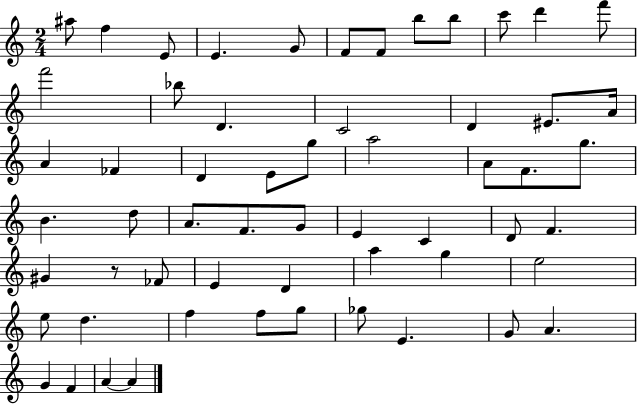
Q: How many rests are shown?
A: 1